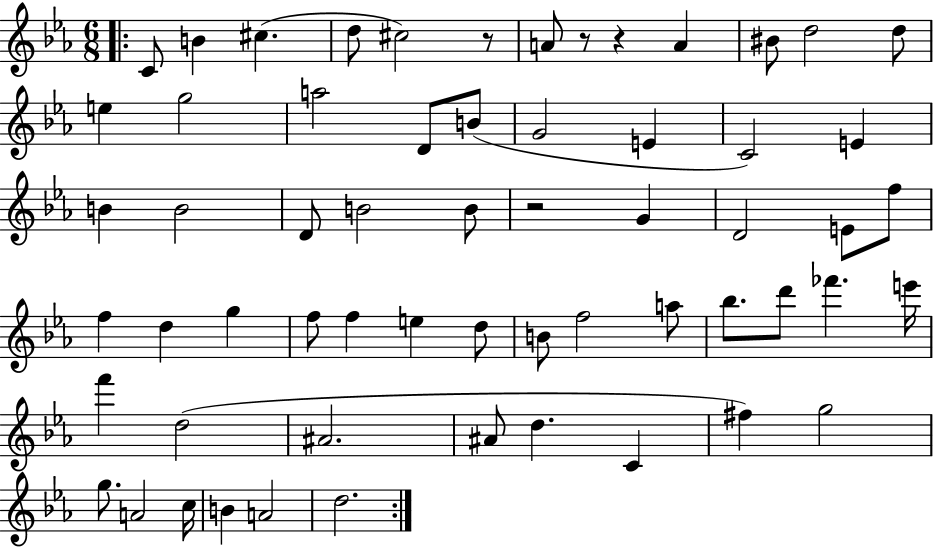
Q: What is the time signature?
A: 6/8